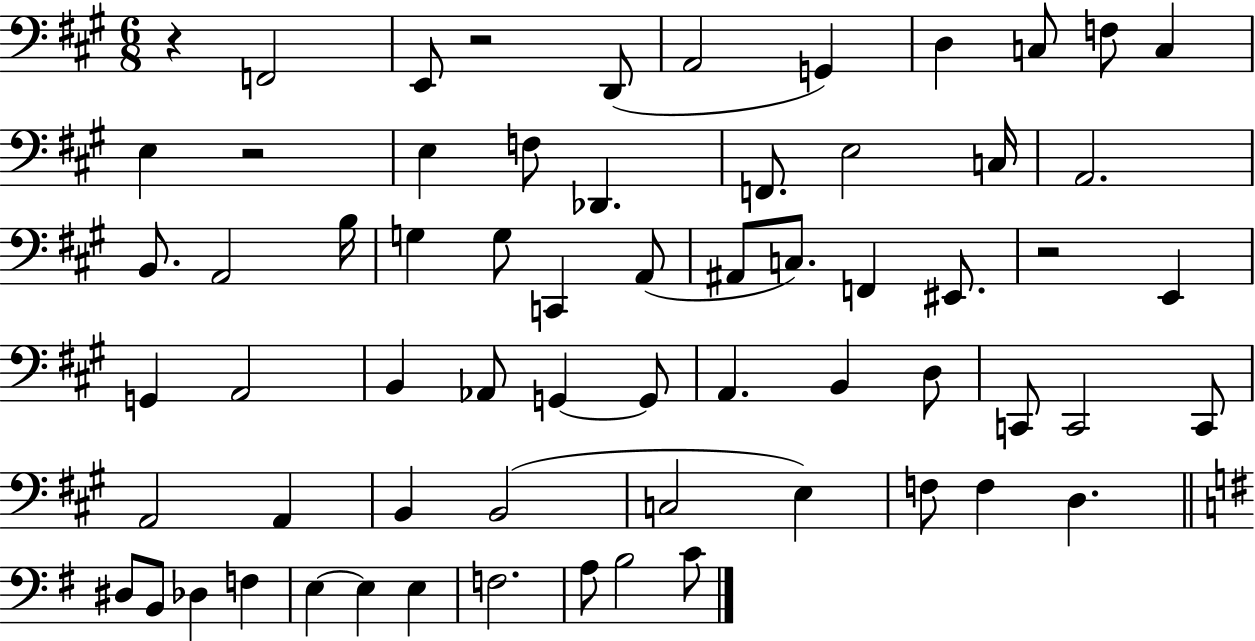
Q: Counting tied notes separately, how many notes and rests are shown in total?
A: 65